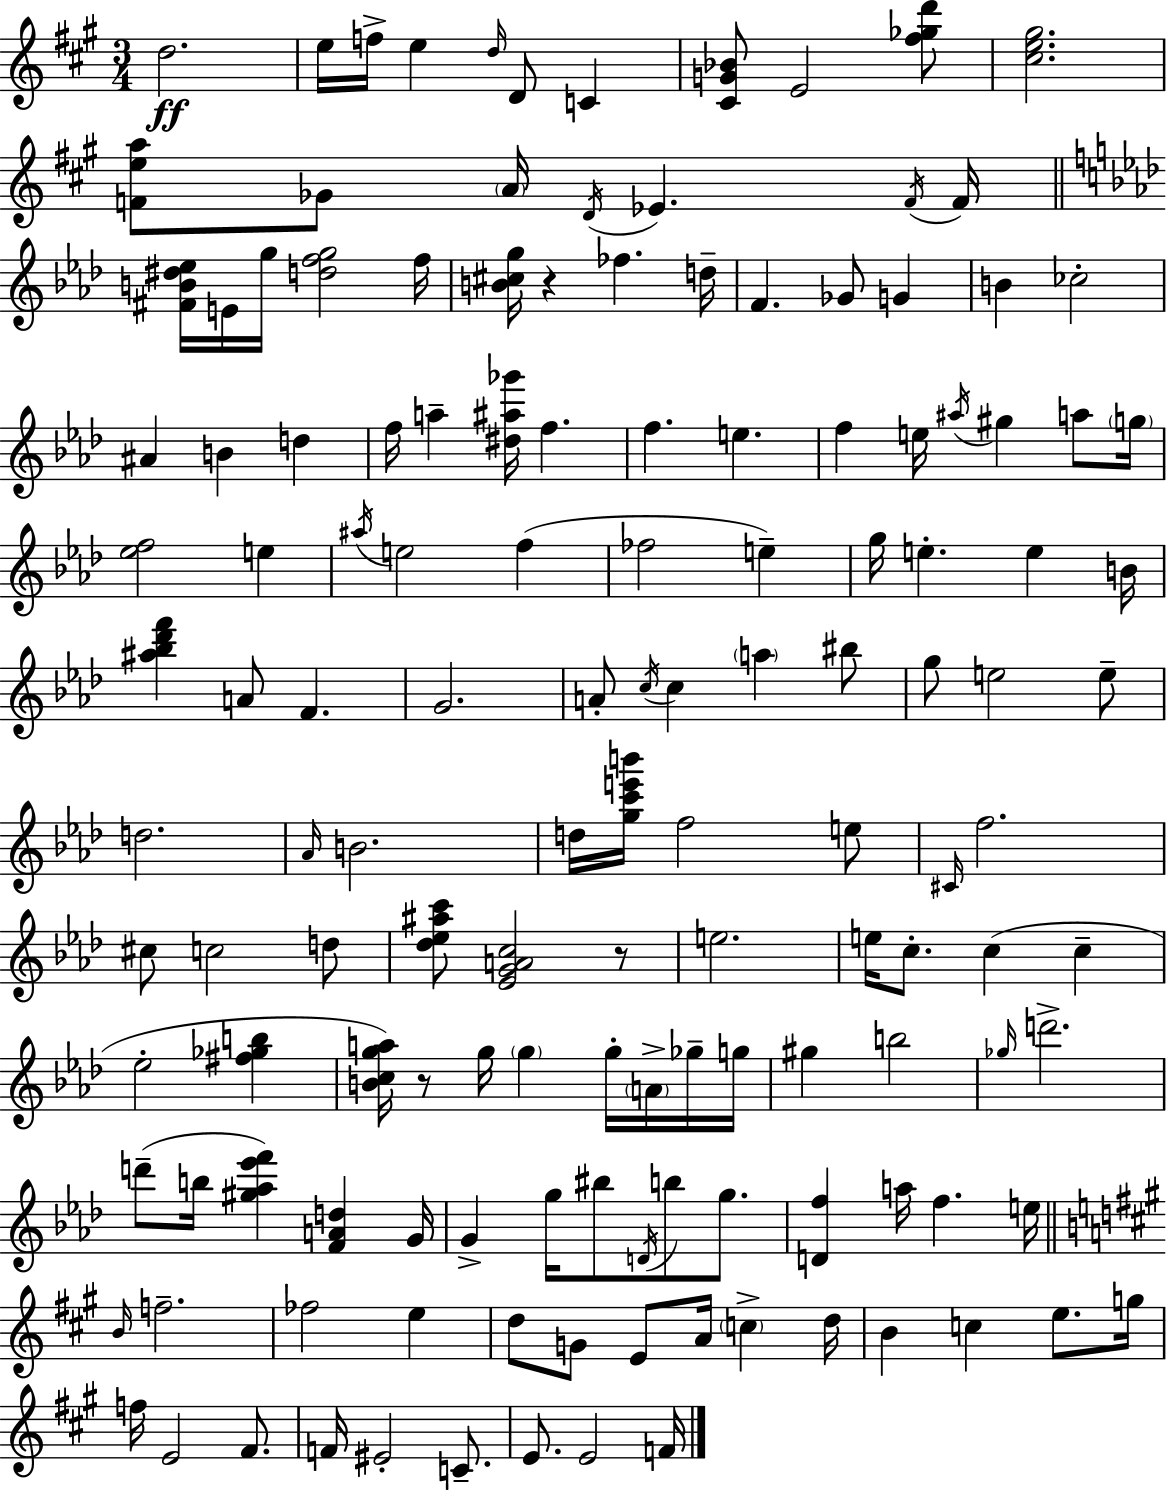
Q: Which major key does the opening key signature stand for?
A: A major